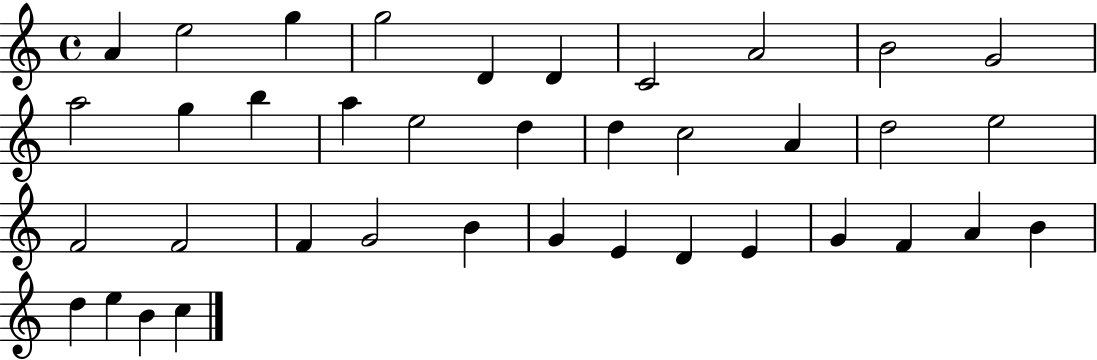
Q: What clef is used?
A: treble